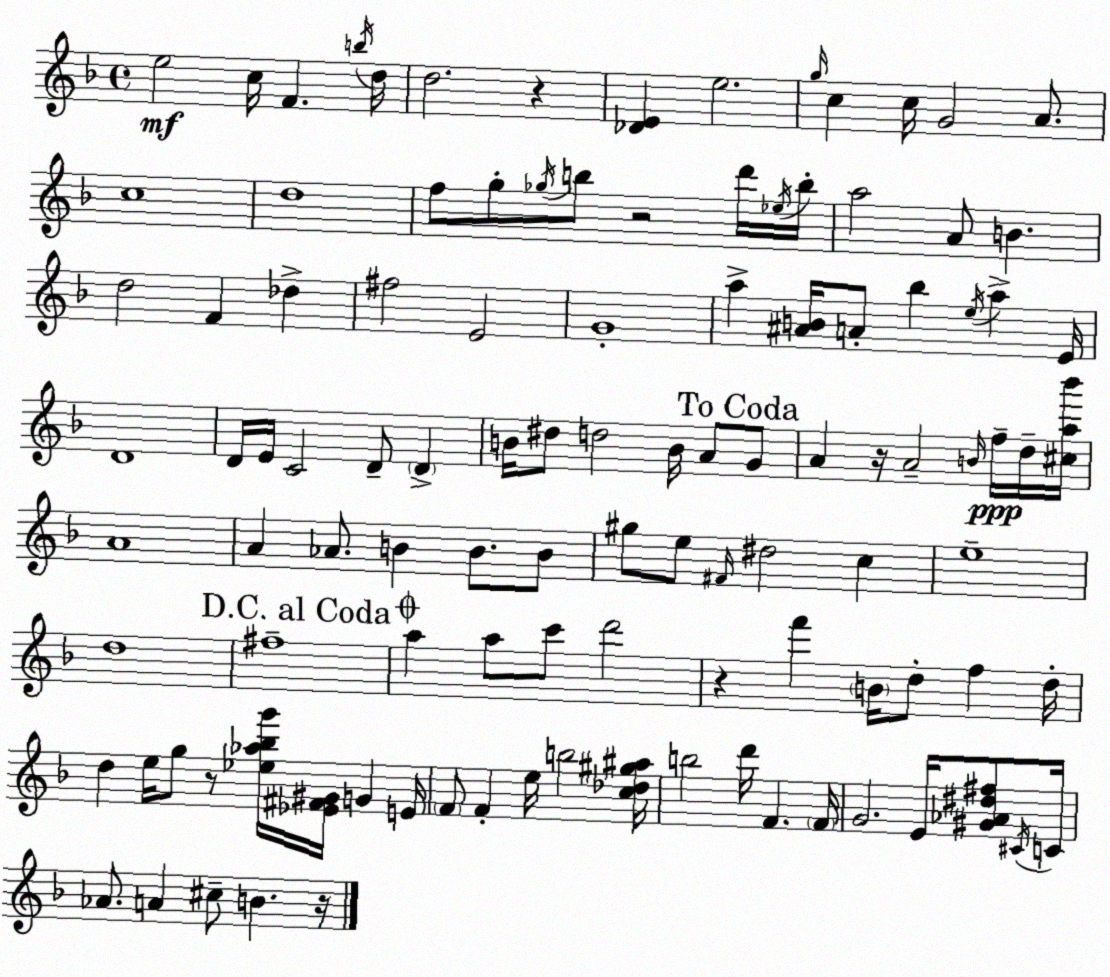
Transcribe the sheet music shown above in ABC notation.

X:1
T:
M:C
L:1/8
K:F
!mf!e4 c/2 F3 {/=b/2} d/2 | d6 z2 | [_DE]2 e6 | {g/2} c2 c/2 G4 A3/2 |
c8 | d8 | f .g {/_g/2} =b z4 d'/2 {/_e/2} .=b/2 | a4 A =B3 |
d4 F2 !accent!_d2 | ^f4 E4 | .G8 | !accent!a2 [^A=B]/2 .=A _b2 {/e/2} !accent!=a2 E/2 |
D8 | D/2 E/2 C4 !tenuto!D !accent!D2 | =B/2 ^d =d4 =B/2 A G "^To Coda"| A2 z/2 !tenuto!A4 {=B/2} !ppp!!tenuto!f/2 !tenuto!d/2 [^ca_b']/2 |
A8 | A2 _A3/2 =B2 =B3/2 =B | ^g e {^F/2} ^d4 c2 | !tenuto!e8 |
d8 | !tenuto!^f8 "^D.C. al Coda"| !coda!a2 a c' d'4 | z2 f'2 =B/2 .d f2 .d/2 |
d2 e/2 g z [_e_abg']/2 [_E^F^G]/2 =G2 =E/2 | F .F2 e/2 =b4 [c_d^g^a]/2 | =b4 d'/2 F3 F/2 | G6 E/2 [^G_A^d^f] {/^C/2} =C/2 |
_A3/2 =A2 !tenuto!^c =B3 z/2 |]